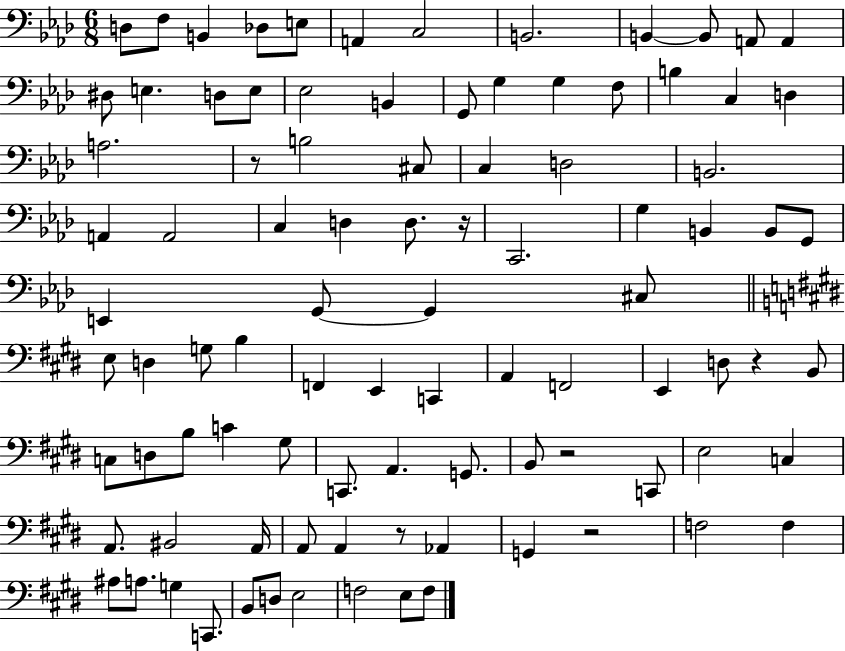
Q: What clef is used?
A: bass